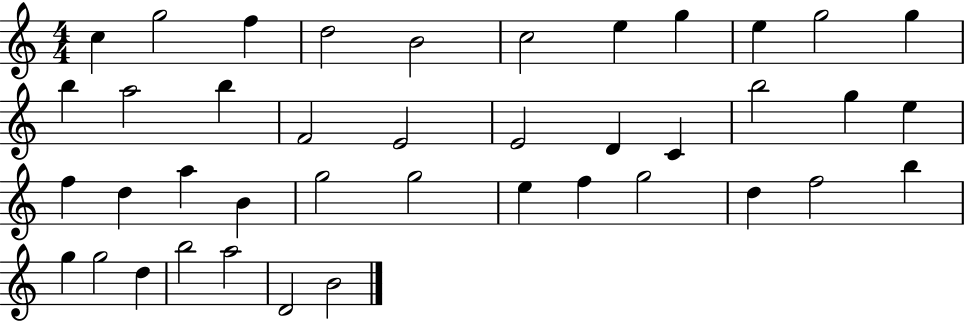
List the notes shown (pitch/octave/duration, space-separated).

C5/q G5/h F5/q D5/h B4/h C5/h E5/q G5/q E5/q G5/h G5/q B5/q A5/h B5/q F4/h E4/h E4/h D4/q C4/q B5/h G5/q E5/q F5/q D5/q A5/q B4/q G5/h G5/h E5/q F5/q G5/h D5/q F5/h B5/q G5/q G5/h D5/q B5/h A5/h D4/h B4/h